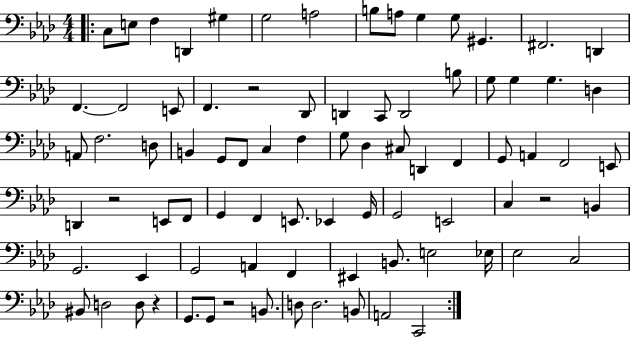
X:1
T:
M:4/4
L:1/8
K:Ab clef=bass
|: C, =E, F,2 =D,,2 ^G,2 | G,4 =A,4 | =B, =A, G,2 G, ^G,,3 | ^F,,6 =D,,2 |
F,,3- F,,4 =E,, | F,,3 z4 D,, | =D,,2 C,, =D,,4 =B, | G, G,2 G,3 =D,2 |
=A,, F,6 =D, | =B,,2 G,, F,, C,2 F,2 | G, D,2 ^C, =D,,2 F,,2 | G,, =A,,2 F,,4 =E,, |
=D,,2 z4 =E,, F,, | G,,2 F,,2 =E,,3/2 _E,,2 G,,/2 | G,,4 =E,,4 | C,2 z4 =B,,2 |
G,,6 E,,2 | G,,4 =A,,2 F,,2 | ^E,,2 =B,,3/2 =E,4 _E,/2 | E,4 C,4 |
^B,, =D,4 =D, z2 | G,,3/2 G,, z4 =B,,3/2 | =D, =D,6 =B,, | =A,,4 C,,4 :|